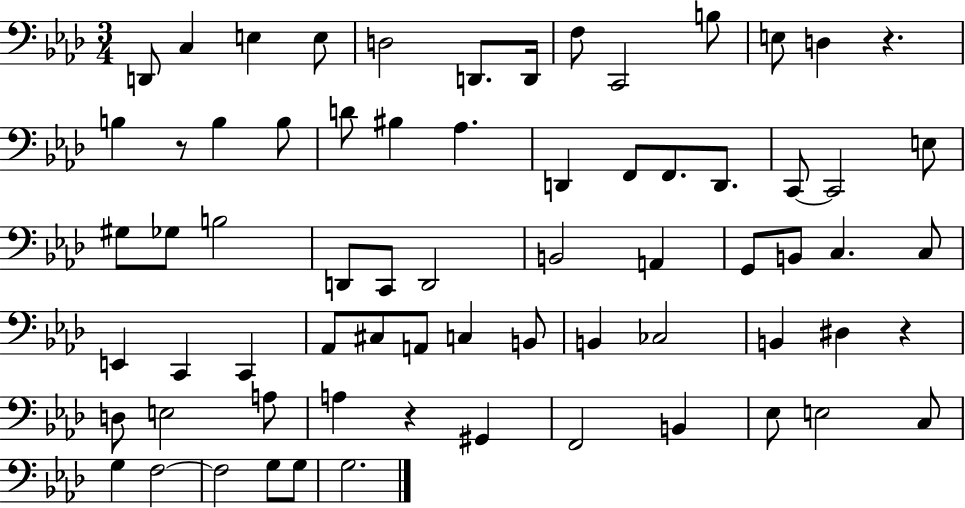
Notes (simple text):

D2/e C3/q E3/q E3/e D3/h D2/e. D2/s F3/e C2/h B3/e E3/e D3/q R/q. B3/q R/e B3/q B3/e D4/e B#3/q Ab3/q. D2/q F2/e F2/e. D2/e. C2/e C2/h E3/e G#3/e Gb3/e B3/h D2/e C2/e D2/h B2/h A2/q G2/e B2/e C3/q. C3/e E2/q C2/q C2/q Ab2/e C#3/e A2/e C3/q B2/e B2/q Cb3/h B2/q D#3/q R/q D3/e E3/h A3/e A3/q R/q G#2/q F2/h B2/q Eb3/e E3/h C3/e G3/q F3/h F3/h G3/e G3/e G3/h.